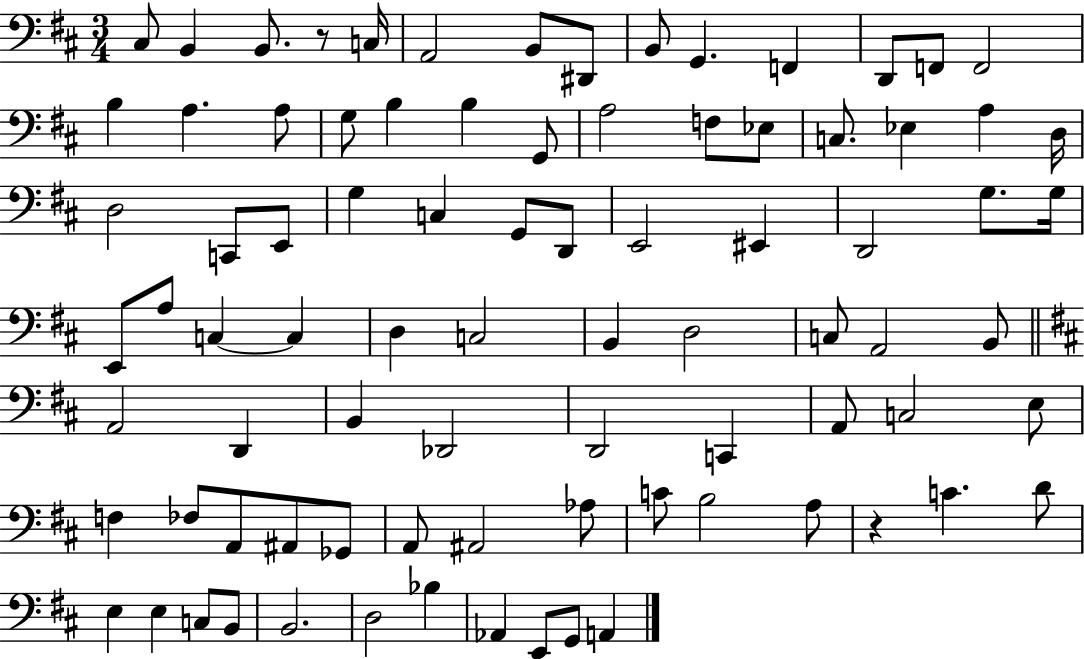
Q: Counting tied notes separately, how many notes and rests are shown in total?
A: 85